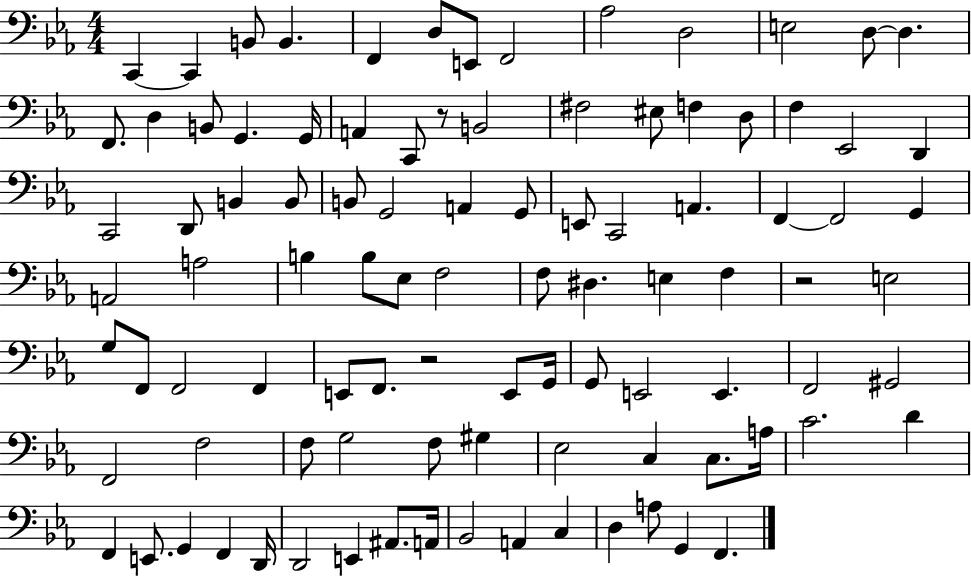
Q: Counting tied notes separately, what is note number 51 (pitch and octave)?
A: E3